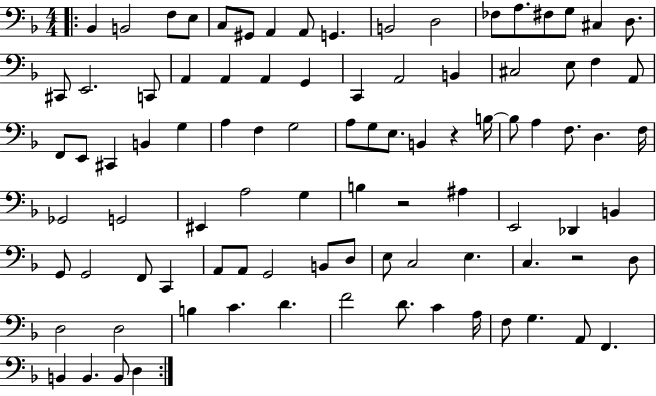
Bb2/q B2/h F3/e E3/e C3/e G#2/e A2/q A2/e G2/q. B2/h D3/h Fb3/e A3/e. F#3/e G3/e C#3/q D3/e. C#2/e E2/h. C2/e A2/q A2/q A2/q G2/q C2/q A2/h B2/q C#3/h E3/e F3/q A2/e F2/e E2/e C#2/q B2/q G3/q A3/q F3/q G3/h A3/e G3/e E3/e. B2/q R/q B3/s B3/e A3/q F3/e. D3/q. F3/s Gb2/h G2/h E#2/q A3/h G3/q B3/q R/h A#3/q E2/h Db2/q B2/q G2/e G2/h F2/e C2/q A2/e A2/e G2/h B2/e D3/e E3/e C3/h E3/q. C3/q. R/h D3/e D3/h D3/h B3/q C4/q. D4/q. F4/h D4/e. C4/q A3/s F3/e G3/q. A2/e F2/q. B2/q B2/q. B2/e D3/q